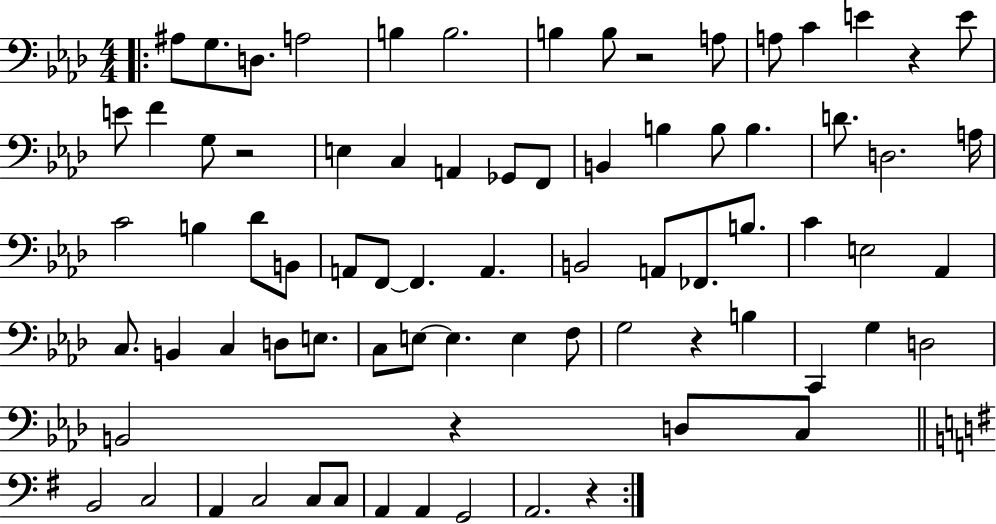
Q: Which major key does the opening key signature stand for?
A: Ab major